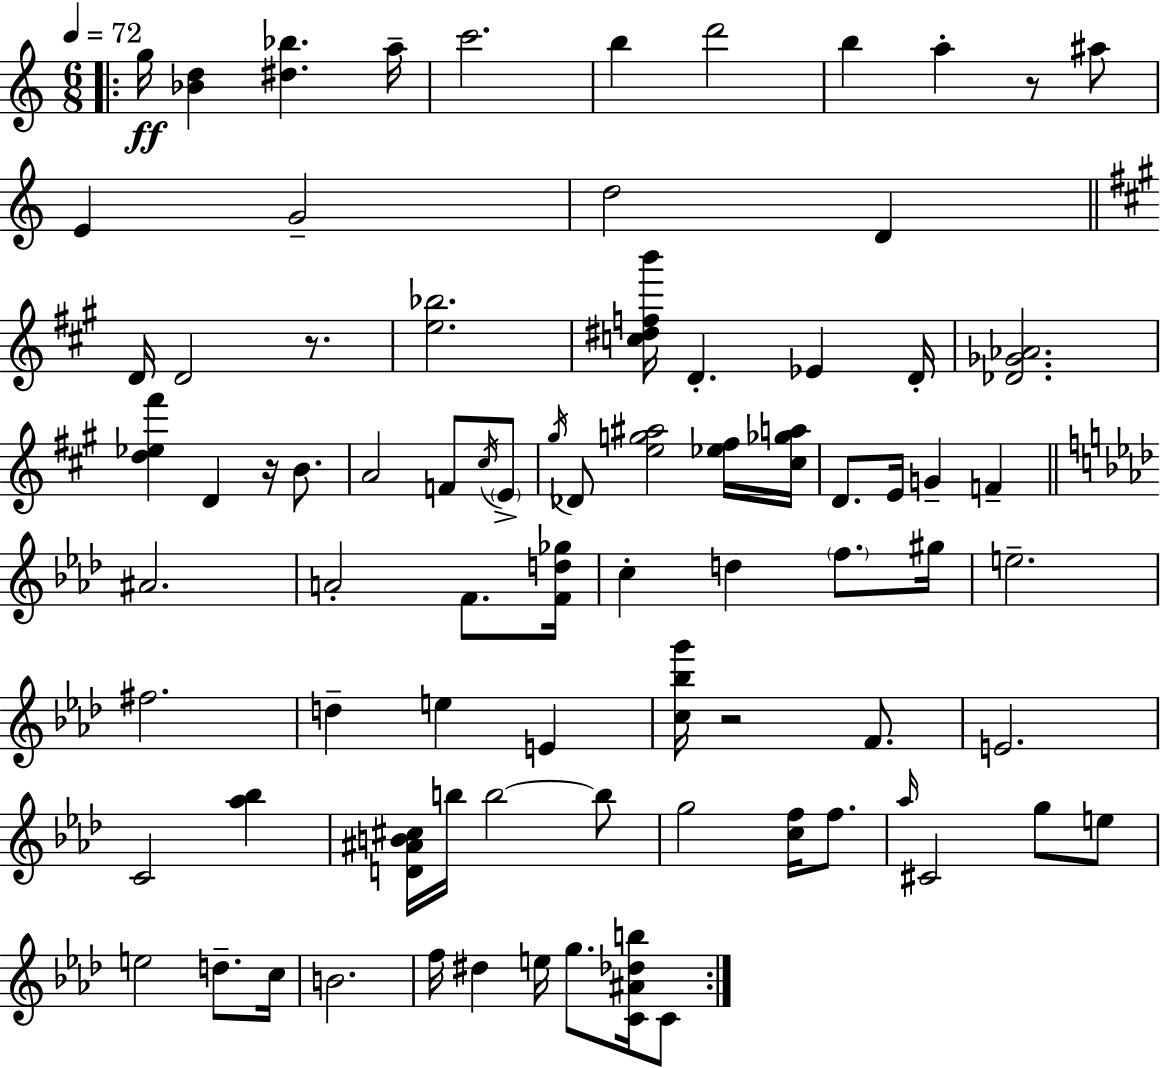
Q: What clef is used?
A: treble